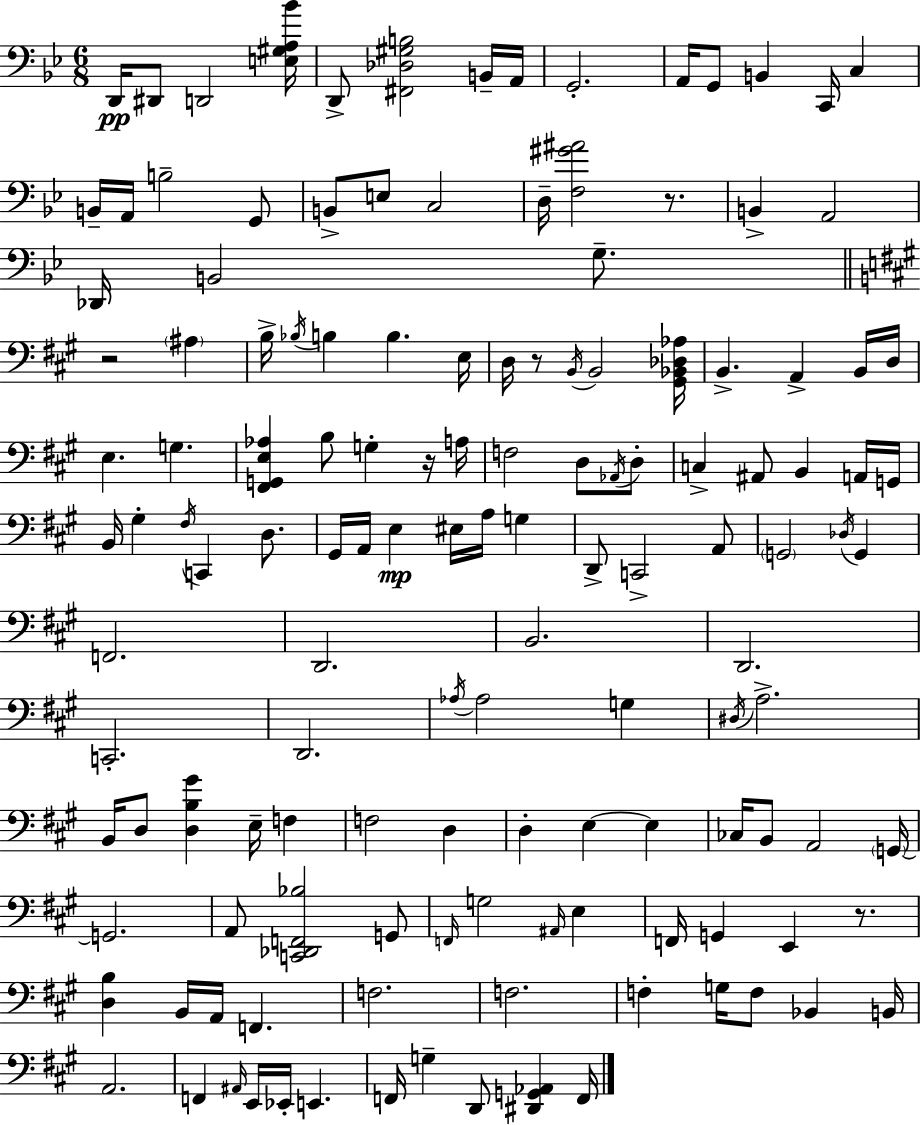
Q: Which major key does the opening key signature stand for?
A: Bb major